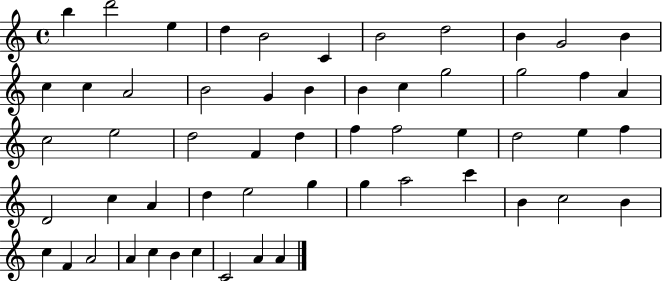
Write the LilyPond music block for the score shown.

{
  \clef treble
  \time 4/4
  \defaultTimeSignature
  \key c \major
  b''4 d'''2 e''4 | d''4 b'2 c'4 | b'2 d''2 | b'4 g'2 b'4 | \break c''4 c''4 a'2 | b'2 g'4 b'4 | b'4 c''4 g''2 | g''2 f''4 a'4 | \break c''2 e''2 | d''2 f'4 d''4 | f''4 f''2 e''4 | d''2 e''4 f''4 | \break d'2 c''4 a'4 | d''4 e''2 g''4 | g''4 a''2 c'''4 | b'4 c''2 b'4 | \break c''4 f'4 a'2 | a'4 c''4 b'4 c''4 | c'2 a'4 a'4 | \bar "|."
}